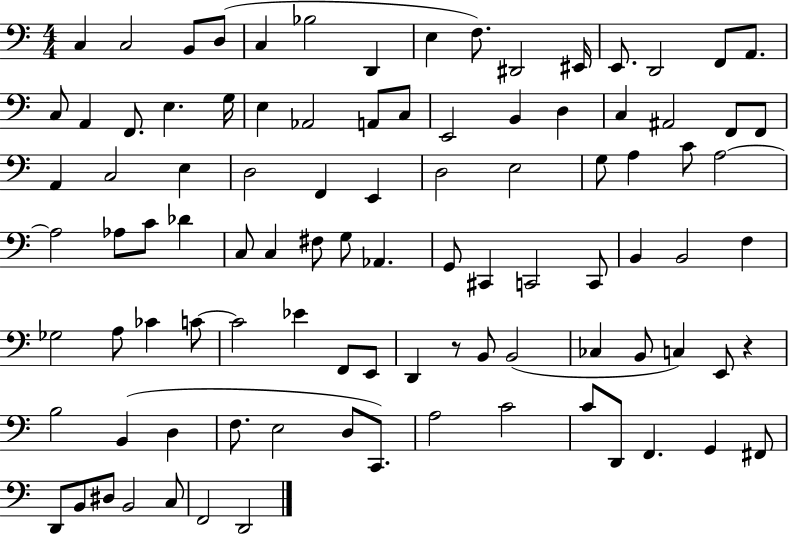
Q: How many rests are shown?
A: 2